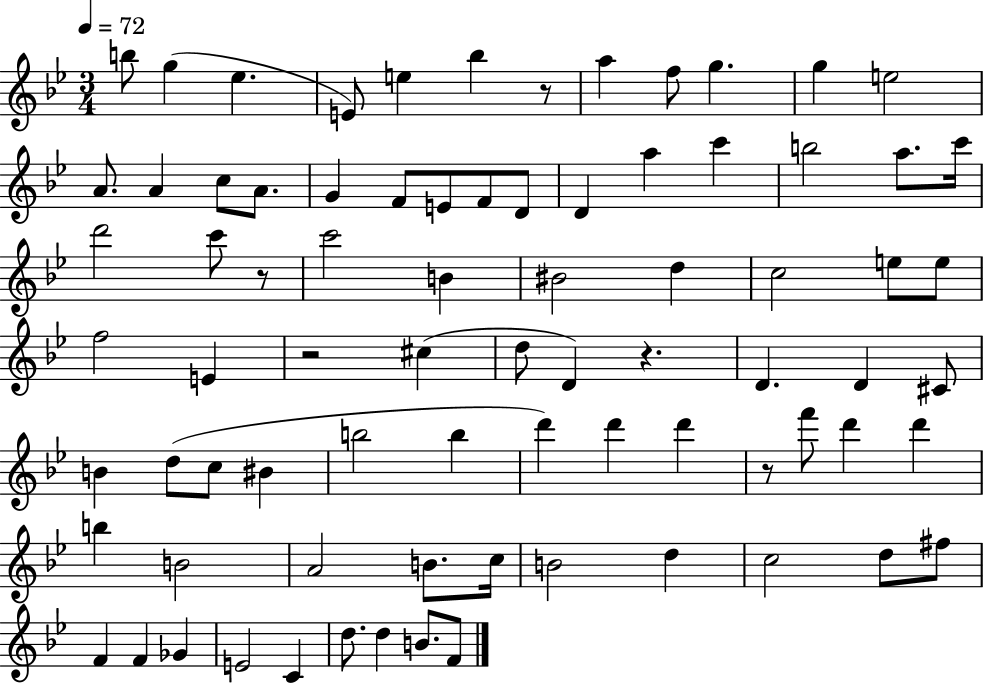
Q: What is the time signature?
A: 3/4